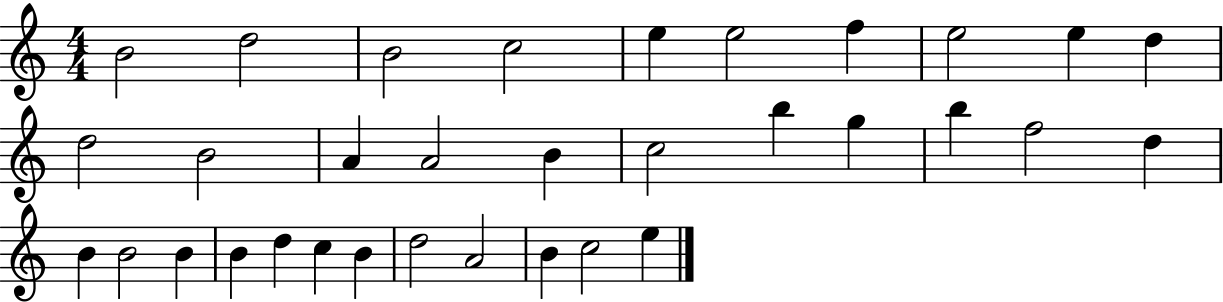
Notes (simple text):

B4/h D5/h B4/h C5/h E5/q E5/h F5/q E5/h E5/q D5/q D5/h B4/h A4/q A4/h B4/q C5/h B5/q G5/q B5/q F5/h D5/q B4/q B4/h B4/q B4/q D5/q C5/q B4/q D5/h A4/h B4/q C5/h E5/q